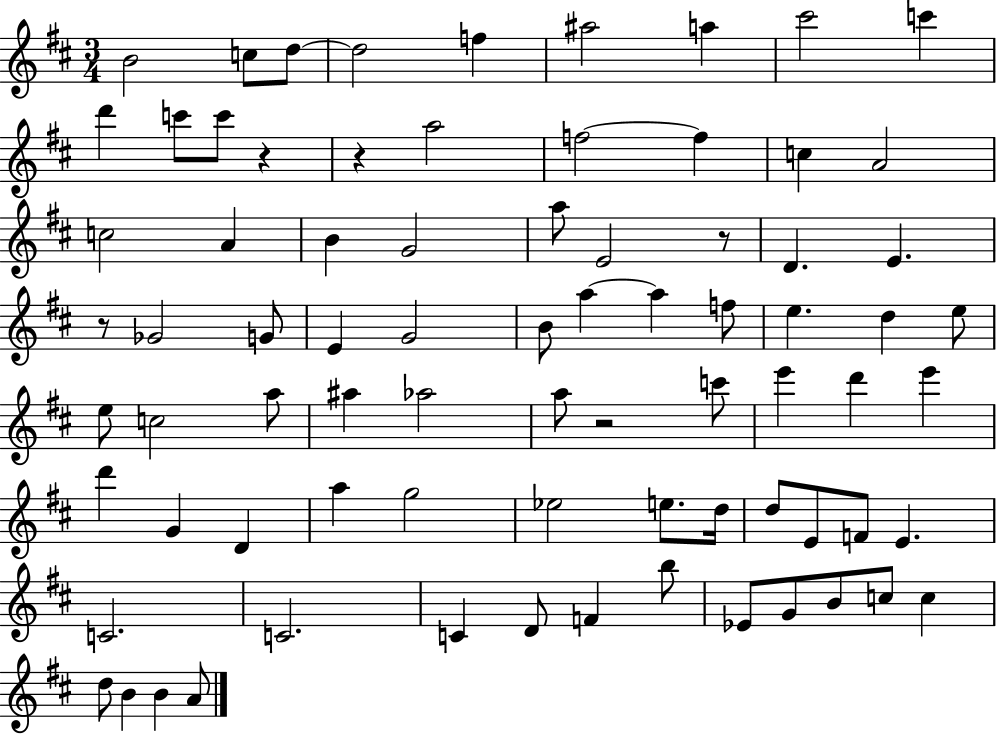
B4/h C5/e D5/e D5/h F5/q A#5/h A5/q C#6/h C6/q D6/q C6/e C6/e R/q R/q A5/h F5/h F5/q C5/q A4/h C5/h A4/q B4/q G4/h A5/e E4/h R/e D4/q. E4/q. R/e Gb4/h G4/e E4/q G4/h B4/e A5/q A5/q F5/e E5/q. D5/q E5/e E5/e C5/h A5/e A#5/q Ab5/h A5/e R/h C6/e E6/q D6/q E6/q D6/q G4/q D4/q A5/q G5/h Eb5/h E5/e. D5/s D5/e E4/e F4/e E4/q. C4/h. C4/h. C4/q D4/e F4/q B5/e Eb4/e G4/e B4/e C5/e C5/q D5/e B4/q B4/q A4/e